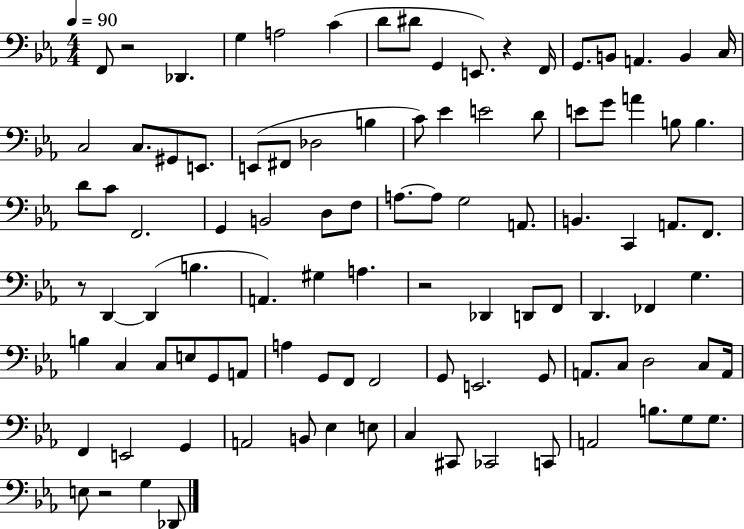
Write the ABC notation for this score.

X:1
T:
M:4/4
L:1/8
Q:1/4=90
K:Eb clef=bass
F,, z4 _D,,3 | G,2 =A,4 (C2 | D ^D G,,2 =E,,3/2) z2 F,,/2 | G,,3/2 =B,, =A,,3 =B,,2 C,/2 |
C,4 C,3/2 ^G,, =E,,3/2 | (=E,, ^F,, _D,4 =B,2 | C) E2 =E4 D | =E G =A2 =B, =B,3 |
D C F,,6 | G,,2 =B,,4 D, F, | =A,3/2- =A, G,4 =A,,3/2 | =B,,3 C,,2 =A,,3/2 F,,3/2 |
z D,,2- (D,,2 =B,3 | =A,,3) ^G,2 =A,3 | z4 _D,,2 =D,, F,, | D,,3 _F,,2 G,3 |
=B,2 C,2 C, =E, G,, =A,, | =A,2 G,, F,, F,,4 | G,, =E,,6 G,, | =A,,3/2 C, D,4 C, =A,,/2 |
F,,2 =E,,4 G,,2 | =A,,4 =B,, E,2 =E, | C,2 ^C,, _C,,4 =C,, | =A,,4 =B,3/2 G, G,3/2 |
=E, z4 G,2 _D,, |]